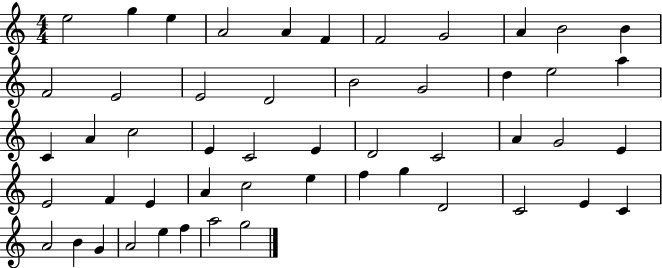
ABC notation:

X:1
T:
M:4/4
L:1/8
K:C
e4 g2 e2 | A4 A2 F2 | F4 G4 | A2 B4 B2 |
F4 E4 | E4 D4 | B4 G4 | d2 e4 a2 |
C2 A2 c4 | E2 C4 E2 | D4 C4 | A2 G4 E2 |
E4 F2 E2 | A2 c4 e2 | f2 g2 D4 | C4 E2 C2 |
A4 B2 G2 | A4 e2 f2 | a4 g4 |]